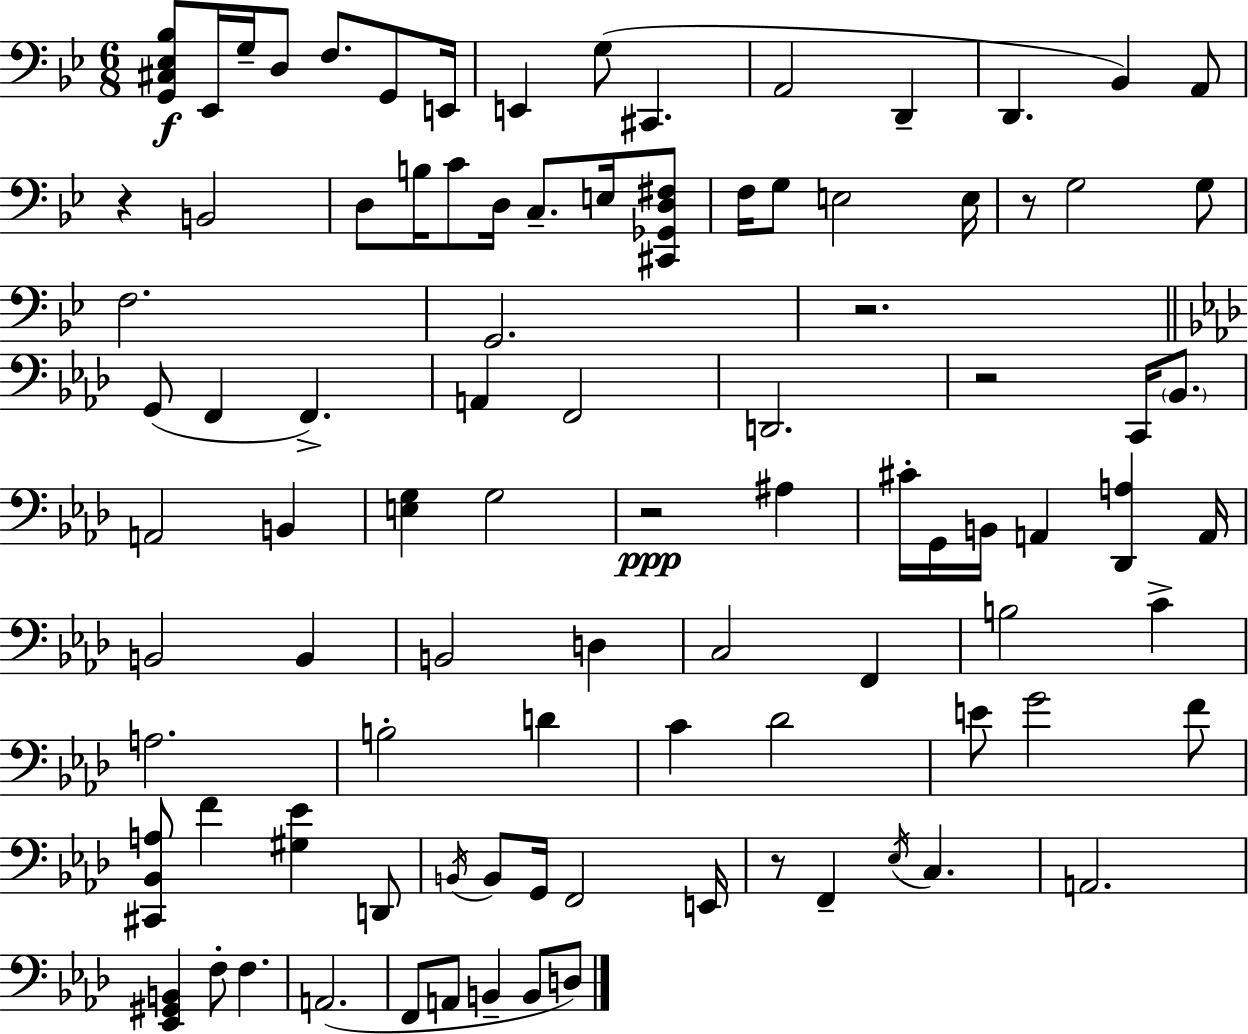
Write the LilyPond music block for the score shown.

{
  \clef bass
  \numericTimeSignature
  \time 6/8
  \key g \minor
  <g, cis ees bes>8\f ees,16 g16-- d8 f8. g,8 e,16 | e,4 g8( cis,4. | a,2 d,4-- | d,4. bes,4) a,8 | \break r4 b,2 | d8 b16 c'8 d16 c8.-- e16 <cis, ges, d fis>8 | f16 g8 e2 e16 | r8 g2 g8 | \break f2. | g,2. | r2. | \bar "||" \break \key aes \major g,8( f,4 f,4.->) | a,4 f,2 | d,2. | r2 c,16 \parenthesize bes,8. | \break a,2 b,4 | <e g>4 g2 | r2\ppp ais4 | cis'16-. g,16 b,16 a,4 <des, a>4 a,16 | \break b,2 b,4 | b,2 d4 | c2 f,4 | b2 c'4-> | \break a2. | b2-. d'4 | c'4 des'2 | e'8 g'2 f'8 | \break <cis, bes, a>8 f'4 <gis ees'>4 d,8 | \acciaccatura { b,16 } b,8 g,16 f,2 e,16 | r8 f,4-- \acciaccatura { ees16 } c4. | a,2. | \break <ees, gis, b,>4 f8-. f4. | a,2.( | f,8 a,8 b,4-- b,8 d8) | \bar "|."
}